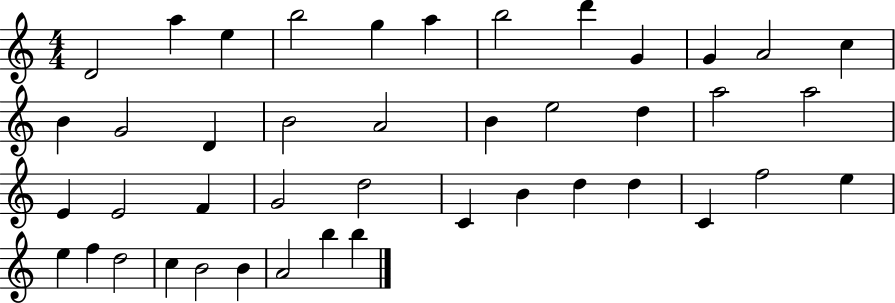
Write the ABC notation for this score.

X:1
T:
M:4/4
L:1/8
K:C
D4 a2 e2 | b4 g2 a2 | b4 d'2 G2 | G2 A4 c2 |
B2 G4 D2 | B4 A4 | B2 e4 d2 | a4 a4 |
E2 E4 F2 | G4 d4 | C2 B2 d2 d2 | C2 f4 e2 |
e2 f2 d4 | c2 B4 B2 | A4 b2 b2 |]